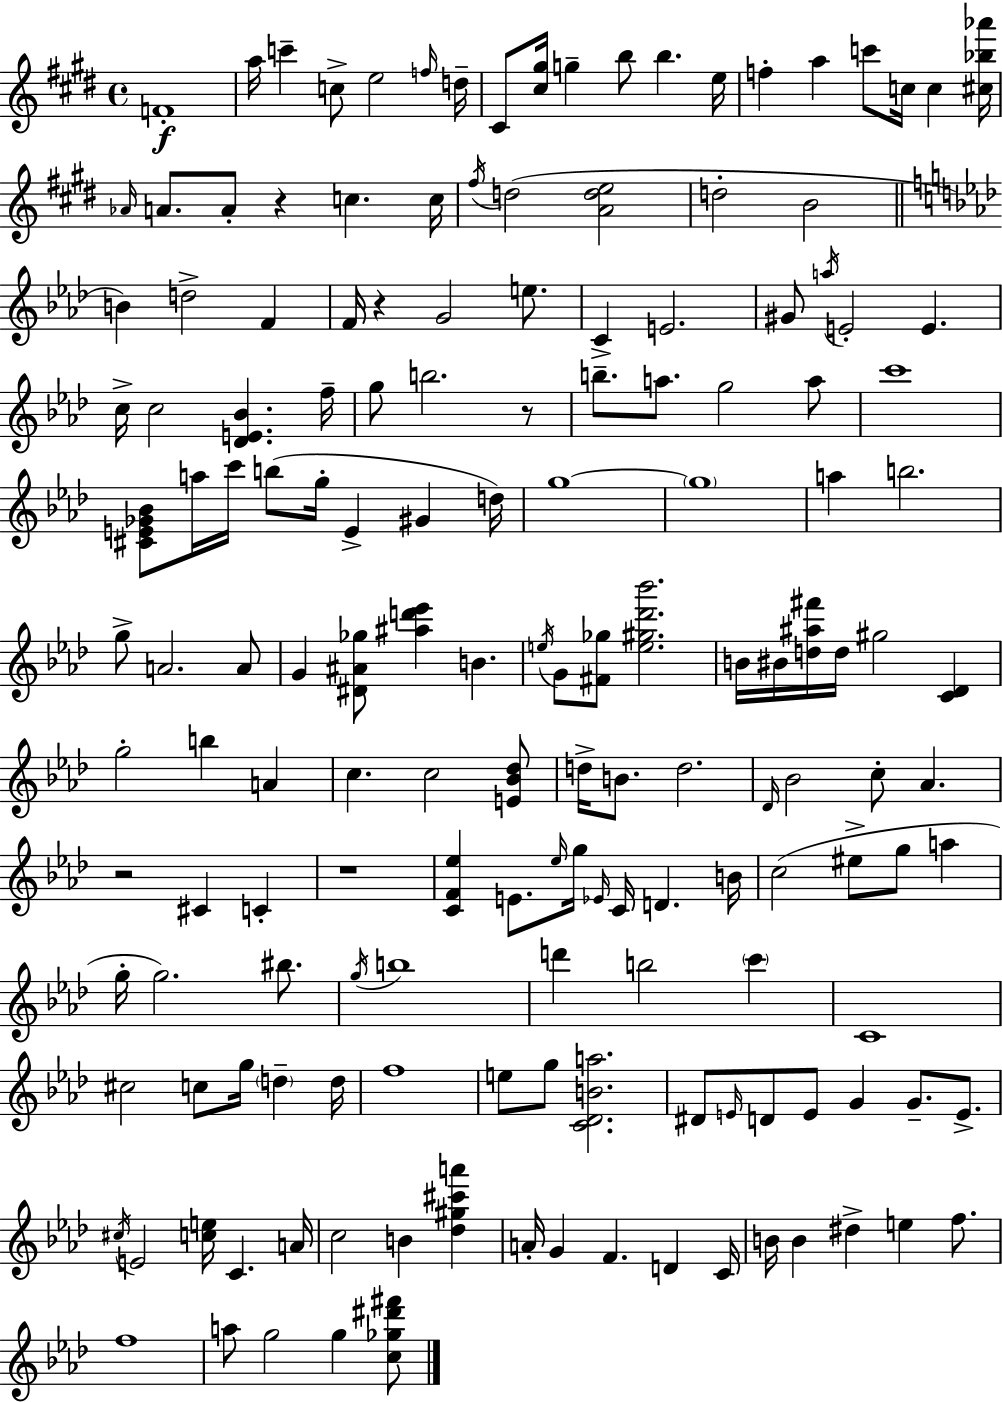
{
  \clef treble
  \time 4/4
  \defaultTimeSignature
  \key e \major
  f'1-.\f | a''16 c'''4-- c''8-> e''2 \grace { f''16 } d''16-- | cis'8 <cis'' gis''>16 g''4-- b''8 b''4. e''16 | f''4-. a''4 c'''8 c''16 c''4 <cis'' bes'' aes'''>16 | \break \grace { aes'16 } a'8. a'8-. r4 c''4. c''16 | \acciaccatura { fis''16 }( d''2 <a' d'' e''>2 | d''2-. b'2 | \bar "||" \break \key aes \major b'4) d''2-> f'4 | f'16 r4 g'2 e''8. | c'4-> e'2. | gis'8 \acciaccatura { a''16 } e'2-. e'4. | \break c''16-> c''2 <des' e' bes'>4. f''16-- | g''8 b''2. r8 | b''8.-- a''8. g''2 a''8 | c'''1 | \break <cis' e' ges' bes'>8 a''16 c'''16 b''8( g''16-. e'4-> gis'4 d''16) | g''1~ | \parenthesize g''1 | a''4 b''2. | \break g''8-> a'2. a'8 | g'4 <dis' ais' ges''>8 <ais'' d''' ees'''>4 b'4. | \acciaccatura { e''16 } g'8 <fis' ges''>8 <e'' gis'' des''' bes'''>2. | b'16 bis'16 <d'' ais'' fis'''>16 d''16 gis''2 <c' des'>4 | \break g''2-. b''4 a'4 | c''4. c''2 <e' bes' des''>8 | d''16-> b'8. d''2. | \grace { des'16 } bes'2 c''8-. aes'4. | \break r2 cis'4 c'4-. | r1 | <c' f' ees''>4 e'8. \grace { ees''16 } g''16 \grace { ees'16 } c'16 d'4. b'16 | c''2( eis''8-> g''8 a''4 | \break g''16-. g''2.) bis''8. | \acciaccatura { g''16 } b''1 | d'''4 b''2 \parenthesize c'''4 | c'1 | \break cis''2 c''8 g''16 \parenthesize d''4-- d''16 | f''1 | e''8 g''8 <c' des' b' a''>2. | dis'8 \grace { e'16 } d'8 e'8 g'4 g'8.-- e'8.-> | \break \acciaccatura { cis''16 } e'2 <c'' e''>16 c'4. a'16 | c''2 b'4 <des'' gis'' cis''' a'''>4 | a'16-. g'4 f'4. d'4 c'16 | b'16 b'4 dis''4-> e''4 f''8. | \break f''1 | a''8 g''2 g''4 <c'' ges'' dis''' fis'''>8 | \bar "|."
}